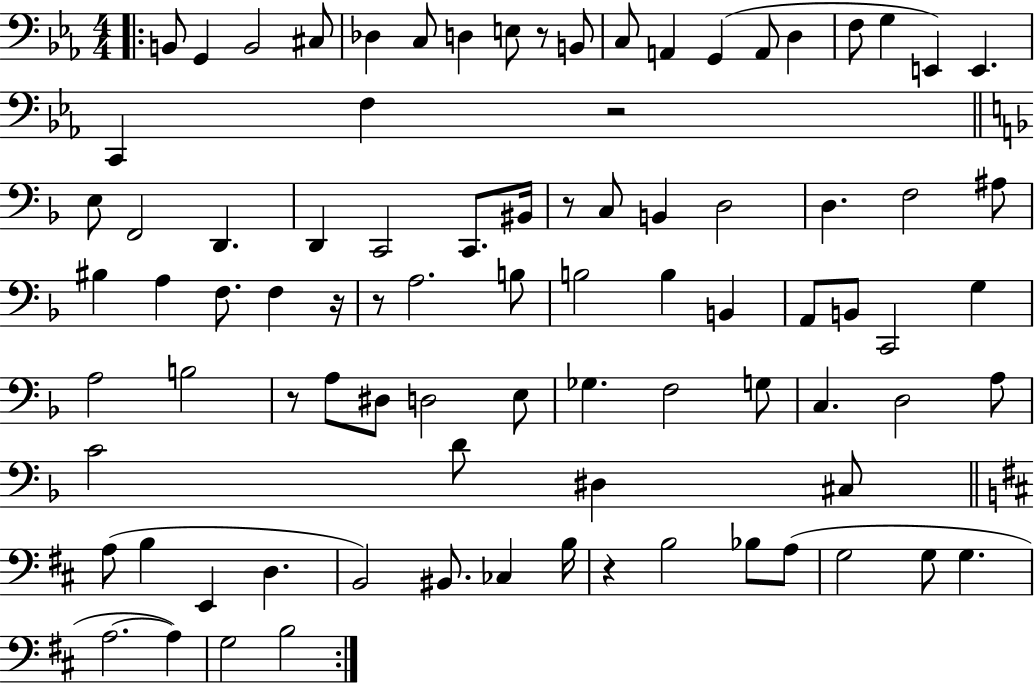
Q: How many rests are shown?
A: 7